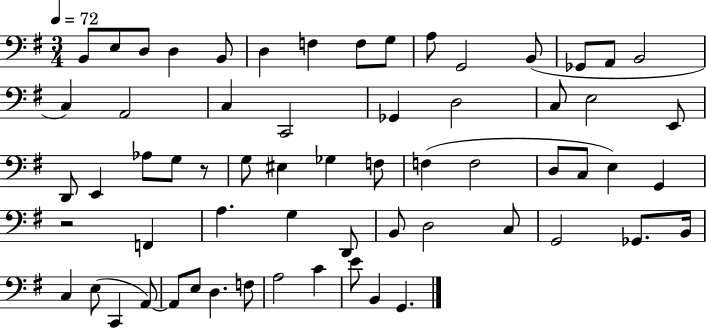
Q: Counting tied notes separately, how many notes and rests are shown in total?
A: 63